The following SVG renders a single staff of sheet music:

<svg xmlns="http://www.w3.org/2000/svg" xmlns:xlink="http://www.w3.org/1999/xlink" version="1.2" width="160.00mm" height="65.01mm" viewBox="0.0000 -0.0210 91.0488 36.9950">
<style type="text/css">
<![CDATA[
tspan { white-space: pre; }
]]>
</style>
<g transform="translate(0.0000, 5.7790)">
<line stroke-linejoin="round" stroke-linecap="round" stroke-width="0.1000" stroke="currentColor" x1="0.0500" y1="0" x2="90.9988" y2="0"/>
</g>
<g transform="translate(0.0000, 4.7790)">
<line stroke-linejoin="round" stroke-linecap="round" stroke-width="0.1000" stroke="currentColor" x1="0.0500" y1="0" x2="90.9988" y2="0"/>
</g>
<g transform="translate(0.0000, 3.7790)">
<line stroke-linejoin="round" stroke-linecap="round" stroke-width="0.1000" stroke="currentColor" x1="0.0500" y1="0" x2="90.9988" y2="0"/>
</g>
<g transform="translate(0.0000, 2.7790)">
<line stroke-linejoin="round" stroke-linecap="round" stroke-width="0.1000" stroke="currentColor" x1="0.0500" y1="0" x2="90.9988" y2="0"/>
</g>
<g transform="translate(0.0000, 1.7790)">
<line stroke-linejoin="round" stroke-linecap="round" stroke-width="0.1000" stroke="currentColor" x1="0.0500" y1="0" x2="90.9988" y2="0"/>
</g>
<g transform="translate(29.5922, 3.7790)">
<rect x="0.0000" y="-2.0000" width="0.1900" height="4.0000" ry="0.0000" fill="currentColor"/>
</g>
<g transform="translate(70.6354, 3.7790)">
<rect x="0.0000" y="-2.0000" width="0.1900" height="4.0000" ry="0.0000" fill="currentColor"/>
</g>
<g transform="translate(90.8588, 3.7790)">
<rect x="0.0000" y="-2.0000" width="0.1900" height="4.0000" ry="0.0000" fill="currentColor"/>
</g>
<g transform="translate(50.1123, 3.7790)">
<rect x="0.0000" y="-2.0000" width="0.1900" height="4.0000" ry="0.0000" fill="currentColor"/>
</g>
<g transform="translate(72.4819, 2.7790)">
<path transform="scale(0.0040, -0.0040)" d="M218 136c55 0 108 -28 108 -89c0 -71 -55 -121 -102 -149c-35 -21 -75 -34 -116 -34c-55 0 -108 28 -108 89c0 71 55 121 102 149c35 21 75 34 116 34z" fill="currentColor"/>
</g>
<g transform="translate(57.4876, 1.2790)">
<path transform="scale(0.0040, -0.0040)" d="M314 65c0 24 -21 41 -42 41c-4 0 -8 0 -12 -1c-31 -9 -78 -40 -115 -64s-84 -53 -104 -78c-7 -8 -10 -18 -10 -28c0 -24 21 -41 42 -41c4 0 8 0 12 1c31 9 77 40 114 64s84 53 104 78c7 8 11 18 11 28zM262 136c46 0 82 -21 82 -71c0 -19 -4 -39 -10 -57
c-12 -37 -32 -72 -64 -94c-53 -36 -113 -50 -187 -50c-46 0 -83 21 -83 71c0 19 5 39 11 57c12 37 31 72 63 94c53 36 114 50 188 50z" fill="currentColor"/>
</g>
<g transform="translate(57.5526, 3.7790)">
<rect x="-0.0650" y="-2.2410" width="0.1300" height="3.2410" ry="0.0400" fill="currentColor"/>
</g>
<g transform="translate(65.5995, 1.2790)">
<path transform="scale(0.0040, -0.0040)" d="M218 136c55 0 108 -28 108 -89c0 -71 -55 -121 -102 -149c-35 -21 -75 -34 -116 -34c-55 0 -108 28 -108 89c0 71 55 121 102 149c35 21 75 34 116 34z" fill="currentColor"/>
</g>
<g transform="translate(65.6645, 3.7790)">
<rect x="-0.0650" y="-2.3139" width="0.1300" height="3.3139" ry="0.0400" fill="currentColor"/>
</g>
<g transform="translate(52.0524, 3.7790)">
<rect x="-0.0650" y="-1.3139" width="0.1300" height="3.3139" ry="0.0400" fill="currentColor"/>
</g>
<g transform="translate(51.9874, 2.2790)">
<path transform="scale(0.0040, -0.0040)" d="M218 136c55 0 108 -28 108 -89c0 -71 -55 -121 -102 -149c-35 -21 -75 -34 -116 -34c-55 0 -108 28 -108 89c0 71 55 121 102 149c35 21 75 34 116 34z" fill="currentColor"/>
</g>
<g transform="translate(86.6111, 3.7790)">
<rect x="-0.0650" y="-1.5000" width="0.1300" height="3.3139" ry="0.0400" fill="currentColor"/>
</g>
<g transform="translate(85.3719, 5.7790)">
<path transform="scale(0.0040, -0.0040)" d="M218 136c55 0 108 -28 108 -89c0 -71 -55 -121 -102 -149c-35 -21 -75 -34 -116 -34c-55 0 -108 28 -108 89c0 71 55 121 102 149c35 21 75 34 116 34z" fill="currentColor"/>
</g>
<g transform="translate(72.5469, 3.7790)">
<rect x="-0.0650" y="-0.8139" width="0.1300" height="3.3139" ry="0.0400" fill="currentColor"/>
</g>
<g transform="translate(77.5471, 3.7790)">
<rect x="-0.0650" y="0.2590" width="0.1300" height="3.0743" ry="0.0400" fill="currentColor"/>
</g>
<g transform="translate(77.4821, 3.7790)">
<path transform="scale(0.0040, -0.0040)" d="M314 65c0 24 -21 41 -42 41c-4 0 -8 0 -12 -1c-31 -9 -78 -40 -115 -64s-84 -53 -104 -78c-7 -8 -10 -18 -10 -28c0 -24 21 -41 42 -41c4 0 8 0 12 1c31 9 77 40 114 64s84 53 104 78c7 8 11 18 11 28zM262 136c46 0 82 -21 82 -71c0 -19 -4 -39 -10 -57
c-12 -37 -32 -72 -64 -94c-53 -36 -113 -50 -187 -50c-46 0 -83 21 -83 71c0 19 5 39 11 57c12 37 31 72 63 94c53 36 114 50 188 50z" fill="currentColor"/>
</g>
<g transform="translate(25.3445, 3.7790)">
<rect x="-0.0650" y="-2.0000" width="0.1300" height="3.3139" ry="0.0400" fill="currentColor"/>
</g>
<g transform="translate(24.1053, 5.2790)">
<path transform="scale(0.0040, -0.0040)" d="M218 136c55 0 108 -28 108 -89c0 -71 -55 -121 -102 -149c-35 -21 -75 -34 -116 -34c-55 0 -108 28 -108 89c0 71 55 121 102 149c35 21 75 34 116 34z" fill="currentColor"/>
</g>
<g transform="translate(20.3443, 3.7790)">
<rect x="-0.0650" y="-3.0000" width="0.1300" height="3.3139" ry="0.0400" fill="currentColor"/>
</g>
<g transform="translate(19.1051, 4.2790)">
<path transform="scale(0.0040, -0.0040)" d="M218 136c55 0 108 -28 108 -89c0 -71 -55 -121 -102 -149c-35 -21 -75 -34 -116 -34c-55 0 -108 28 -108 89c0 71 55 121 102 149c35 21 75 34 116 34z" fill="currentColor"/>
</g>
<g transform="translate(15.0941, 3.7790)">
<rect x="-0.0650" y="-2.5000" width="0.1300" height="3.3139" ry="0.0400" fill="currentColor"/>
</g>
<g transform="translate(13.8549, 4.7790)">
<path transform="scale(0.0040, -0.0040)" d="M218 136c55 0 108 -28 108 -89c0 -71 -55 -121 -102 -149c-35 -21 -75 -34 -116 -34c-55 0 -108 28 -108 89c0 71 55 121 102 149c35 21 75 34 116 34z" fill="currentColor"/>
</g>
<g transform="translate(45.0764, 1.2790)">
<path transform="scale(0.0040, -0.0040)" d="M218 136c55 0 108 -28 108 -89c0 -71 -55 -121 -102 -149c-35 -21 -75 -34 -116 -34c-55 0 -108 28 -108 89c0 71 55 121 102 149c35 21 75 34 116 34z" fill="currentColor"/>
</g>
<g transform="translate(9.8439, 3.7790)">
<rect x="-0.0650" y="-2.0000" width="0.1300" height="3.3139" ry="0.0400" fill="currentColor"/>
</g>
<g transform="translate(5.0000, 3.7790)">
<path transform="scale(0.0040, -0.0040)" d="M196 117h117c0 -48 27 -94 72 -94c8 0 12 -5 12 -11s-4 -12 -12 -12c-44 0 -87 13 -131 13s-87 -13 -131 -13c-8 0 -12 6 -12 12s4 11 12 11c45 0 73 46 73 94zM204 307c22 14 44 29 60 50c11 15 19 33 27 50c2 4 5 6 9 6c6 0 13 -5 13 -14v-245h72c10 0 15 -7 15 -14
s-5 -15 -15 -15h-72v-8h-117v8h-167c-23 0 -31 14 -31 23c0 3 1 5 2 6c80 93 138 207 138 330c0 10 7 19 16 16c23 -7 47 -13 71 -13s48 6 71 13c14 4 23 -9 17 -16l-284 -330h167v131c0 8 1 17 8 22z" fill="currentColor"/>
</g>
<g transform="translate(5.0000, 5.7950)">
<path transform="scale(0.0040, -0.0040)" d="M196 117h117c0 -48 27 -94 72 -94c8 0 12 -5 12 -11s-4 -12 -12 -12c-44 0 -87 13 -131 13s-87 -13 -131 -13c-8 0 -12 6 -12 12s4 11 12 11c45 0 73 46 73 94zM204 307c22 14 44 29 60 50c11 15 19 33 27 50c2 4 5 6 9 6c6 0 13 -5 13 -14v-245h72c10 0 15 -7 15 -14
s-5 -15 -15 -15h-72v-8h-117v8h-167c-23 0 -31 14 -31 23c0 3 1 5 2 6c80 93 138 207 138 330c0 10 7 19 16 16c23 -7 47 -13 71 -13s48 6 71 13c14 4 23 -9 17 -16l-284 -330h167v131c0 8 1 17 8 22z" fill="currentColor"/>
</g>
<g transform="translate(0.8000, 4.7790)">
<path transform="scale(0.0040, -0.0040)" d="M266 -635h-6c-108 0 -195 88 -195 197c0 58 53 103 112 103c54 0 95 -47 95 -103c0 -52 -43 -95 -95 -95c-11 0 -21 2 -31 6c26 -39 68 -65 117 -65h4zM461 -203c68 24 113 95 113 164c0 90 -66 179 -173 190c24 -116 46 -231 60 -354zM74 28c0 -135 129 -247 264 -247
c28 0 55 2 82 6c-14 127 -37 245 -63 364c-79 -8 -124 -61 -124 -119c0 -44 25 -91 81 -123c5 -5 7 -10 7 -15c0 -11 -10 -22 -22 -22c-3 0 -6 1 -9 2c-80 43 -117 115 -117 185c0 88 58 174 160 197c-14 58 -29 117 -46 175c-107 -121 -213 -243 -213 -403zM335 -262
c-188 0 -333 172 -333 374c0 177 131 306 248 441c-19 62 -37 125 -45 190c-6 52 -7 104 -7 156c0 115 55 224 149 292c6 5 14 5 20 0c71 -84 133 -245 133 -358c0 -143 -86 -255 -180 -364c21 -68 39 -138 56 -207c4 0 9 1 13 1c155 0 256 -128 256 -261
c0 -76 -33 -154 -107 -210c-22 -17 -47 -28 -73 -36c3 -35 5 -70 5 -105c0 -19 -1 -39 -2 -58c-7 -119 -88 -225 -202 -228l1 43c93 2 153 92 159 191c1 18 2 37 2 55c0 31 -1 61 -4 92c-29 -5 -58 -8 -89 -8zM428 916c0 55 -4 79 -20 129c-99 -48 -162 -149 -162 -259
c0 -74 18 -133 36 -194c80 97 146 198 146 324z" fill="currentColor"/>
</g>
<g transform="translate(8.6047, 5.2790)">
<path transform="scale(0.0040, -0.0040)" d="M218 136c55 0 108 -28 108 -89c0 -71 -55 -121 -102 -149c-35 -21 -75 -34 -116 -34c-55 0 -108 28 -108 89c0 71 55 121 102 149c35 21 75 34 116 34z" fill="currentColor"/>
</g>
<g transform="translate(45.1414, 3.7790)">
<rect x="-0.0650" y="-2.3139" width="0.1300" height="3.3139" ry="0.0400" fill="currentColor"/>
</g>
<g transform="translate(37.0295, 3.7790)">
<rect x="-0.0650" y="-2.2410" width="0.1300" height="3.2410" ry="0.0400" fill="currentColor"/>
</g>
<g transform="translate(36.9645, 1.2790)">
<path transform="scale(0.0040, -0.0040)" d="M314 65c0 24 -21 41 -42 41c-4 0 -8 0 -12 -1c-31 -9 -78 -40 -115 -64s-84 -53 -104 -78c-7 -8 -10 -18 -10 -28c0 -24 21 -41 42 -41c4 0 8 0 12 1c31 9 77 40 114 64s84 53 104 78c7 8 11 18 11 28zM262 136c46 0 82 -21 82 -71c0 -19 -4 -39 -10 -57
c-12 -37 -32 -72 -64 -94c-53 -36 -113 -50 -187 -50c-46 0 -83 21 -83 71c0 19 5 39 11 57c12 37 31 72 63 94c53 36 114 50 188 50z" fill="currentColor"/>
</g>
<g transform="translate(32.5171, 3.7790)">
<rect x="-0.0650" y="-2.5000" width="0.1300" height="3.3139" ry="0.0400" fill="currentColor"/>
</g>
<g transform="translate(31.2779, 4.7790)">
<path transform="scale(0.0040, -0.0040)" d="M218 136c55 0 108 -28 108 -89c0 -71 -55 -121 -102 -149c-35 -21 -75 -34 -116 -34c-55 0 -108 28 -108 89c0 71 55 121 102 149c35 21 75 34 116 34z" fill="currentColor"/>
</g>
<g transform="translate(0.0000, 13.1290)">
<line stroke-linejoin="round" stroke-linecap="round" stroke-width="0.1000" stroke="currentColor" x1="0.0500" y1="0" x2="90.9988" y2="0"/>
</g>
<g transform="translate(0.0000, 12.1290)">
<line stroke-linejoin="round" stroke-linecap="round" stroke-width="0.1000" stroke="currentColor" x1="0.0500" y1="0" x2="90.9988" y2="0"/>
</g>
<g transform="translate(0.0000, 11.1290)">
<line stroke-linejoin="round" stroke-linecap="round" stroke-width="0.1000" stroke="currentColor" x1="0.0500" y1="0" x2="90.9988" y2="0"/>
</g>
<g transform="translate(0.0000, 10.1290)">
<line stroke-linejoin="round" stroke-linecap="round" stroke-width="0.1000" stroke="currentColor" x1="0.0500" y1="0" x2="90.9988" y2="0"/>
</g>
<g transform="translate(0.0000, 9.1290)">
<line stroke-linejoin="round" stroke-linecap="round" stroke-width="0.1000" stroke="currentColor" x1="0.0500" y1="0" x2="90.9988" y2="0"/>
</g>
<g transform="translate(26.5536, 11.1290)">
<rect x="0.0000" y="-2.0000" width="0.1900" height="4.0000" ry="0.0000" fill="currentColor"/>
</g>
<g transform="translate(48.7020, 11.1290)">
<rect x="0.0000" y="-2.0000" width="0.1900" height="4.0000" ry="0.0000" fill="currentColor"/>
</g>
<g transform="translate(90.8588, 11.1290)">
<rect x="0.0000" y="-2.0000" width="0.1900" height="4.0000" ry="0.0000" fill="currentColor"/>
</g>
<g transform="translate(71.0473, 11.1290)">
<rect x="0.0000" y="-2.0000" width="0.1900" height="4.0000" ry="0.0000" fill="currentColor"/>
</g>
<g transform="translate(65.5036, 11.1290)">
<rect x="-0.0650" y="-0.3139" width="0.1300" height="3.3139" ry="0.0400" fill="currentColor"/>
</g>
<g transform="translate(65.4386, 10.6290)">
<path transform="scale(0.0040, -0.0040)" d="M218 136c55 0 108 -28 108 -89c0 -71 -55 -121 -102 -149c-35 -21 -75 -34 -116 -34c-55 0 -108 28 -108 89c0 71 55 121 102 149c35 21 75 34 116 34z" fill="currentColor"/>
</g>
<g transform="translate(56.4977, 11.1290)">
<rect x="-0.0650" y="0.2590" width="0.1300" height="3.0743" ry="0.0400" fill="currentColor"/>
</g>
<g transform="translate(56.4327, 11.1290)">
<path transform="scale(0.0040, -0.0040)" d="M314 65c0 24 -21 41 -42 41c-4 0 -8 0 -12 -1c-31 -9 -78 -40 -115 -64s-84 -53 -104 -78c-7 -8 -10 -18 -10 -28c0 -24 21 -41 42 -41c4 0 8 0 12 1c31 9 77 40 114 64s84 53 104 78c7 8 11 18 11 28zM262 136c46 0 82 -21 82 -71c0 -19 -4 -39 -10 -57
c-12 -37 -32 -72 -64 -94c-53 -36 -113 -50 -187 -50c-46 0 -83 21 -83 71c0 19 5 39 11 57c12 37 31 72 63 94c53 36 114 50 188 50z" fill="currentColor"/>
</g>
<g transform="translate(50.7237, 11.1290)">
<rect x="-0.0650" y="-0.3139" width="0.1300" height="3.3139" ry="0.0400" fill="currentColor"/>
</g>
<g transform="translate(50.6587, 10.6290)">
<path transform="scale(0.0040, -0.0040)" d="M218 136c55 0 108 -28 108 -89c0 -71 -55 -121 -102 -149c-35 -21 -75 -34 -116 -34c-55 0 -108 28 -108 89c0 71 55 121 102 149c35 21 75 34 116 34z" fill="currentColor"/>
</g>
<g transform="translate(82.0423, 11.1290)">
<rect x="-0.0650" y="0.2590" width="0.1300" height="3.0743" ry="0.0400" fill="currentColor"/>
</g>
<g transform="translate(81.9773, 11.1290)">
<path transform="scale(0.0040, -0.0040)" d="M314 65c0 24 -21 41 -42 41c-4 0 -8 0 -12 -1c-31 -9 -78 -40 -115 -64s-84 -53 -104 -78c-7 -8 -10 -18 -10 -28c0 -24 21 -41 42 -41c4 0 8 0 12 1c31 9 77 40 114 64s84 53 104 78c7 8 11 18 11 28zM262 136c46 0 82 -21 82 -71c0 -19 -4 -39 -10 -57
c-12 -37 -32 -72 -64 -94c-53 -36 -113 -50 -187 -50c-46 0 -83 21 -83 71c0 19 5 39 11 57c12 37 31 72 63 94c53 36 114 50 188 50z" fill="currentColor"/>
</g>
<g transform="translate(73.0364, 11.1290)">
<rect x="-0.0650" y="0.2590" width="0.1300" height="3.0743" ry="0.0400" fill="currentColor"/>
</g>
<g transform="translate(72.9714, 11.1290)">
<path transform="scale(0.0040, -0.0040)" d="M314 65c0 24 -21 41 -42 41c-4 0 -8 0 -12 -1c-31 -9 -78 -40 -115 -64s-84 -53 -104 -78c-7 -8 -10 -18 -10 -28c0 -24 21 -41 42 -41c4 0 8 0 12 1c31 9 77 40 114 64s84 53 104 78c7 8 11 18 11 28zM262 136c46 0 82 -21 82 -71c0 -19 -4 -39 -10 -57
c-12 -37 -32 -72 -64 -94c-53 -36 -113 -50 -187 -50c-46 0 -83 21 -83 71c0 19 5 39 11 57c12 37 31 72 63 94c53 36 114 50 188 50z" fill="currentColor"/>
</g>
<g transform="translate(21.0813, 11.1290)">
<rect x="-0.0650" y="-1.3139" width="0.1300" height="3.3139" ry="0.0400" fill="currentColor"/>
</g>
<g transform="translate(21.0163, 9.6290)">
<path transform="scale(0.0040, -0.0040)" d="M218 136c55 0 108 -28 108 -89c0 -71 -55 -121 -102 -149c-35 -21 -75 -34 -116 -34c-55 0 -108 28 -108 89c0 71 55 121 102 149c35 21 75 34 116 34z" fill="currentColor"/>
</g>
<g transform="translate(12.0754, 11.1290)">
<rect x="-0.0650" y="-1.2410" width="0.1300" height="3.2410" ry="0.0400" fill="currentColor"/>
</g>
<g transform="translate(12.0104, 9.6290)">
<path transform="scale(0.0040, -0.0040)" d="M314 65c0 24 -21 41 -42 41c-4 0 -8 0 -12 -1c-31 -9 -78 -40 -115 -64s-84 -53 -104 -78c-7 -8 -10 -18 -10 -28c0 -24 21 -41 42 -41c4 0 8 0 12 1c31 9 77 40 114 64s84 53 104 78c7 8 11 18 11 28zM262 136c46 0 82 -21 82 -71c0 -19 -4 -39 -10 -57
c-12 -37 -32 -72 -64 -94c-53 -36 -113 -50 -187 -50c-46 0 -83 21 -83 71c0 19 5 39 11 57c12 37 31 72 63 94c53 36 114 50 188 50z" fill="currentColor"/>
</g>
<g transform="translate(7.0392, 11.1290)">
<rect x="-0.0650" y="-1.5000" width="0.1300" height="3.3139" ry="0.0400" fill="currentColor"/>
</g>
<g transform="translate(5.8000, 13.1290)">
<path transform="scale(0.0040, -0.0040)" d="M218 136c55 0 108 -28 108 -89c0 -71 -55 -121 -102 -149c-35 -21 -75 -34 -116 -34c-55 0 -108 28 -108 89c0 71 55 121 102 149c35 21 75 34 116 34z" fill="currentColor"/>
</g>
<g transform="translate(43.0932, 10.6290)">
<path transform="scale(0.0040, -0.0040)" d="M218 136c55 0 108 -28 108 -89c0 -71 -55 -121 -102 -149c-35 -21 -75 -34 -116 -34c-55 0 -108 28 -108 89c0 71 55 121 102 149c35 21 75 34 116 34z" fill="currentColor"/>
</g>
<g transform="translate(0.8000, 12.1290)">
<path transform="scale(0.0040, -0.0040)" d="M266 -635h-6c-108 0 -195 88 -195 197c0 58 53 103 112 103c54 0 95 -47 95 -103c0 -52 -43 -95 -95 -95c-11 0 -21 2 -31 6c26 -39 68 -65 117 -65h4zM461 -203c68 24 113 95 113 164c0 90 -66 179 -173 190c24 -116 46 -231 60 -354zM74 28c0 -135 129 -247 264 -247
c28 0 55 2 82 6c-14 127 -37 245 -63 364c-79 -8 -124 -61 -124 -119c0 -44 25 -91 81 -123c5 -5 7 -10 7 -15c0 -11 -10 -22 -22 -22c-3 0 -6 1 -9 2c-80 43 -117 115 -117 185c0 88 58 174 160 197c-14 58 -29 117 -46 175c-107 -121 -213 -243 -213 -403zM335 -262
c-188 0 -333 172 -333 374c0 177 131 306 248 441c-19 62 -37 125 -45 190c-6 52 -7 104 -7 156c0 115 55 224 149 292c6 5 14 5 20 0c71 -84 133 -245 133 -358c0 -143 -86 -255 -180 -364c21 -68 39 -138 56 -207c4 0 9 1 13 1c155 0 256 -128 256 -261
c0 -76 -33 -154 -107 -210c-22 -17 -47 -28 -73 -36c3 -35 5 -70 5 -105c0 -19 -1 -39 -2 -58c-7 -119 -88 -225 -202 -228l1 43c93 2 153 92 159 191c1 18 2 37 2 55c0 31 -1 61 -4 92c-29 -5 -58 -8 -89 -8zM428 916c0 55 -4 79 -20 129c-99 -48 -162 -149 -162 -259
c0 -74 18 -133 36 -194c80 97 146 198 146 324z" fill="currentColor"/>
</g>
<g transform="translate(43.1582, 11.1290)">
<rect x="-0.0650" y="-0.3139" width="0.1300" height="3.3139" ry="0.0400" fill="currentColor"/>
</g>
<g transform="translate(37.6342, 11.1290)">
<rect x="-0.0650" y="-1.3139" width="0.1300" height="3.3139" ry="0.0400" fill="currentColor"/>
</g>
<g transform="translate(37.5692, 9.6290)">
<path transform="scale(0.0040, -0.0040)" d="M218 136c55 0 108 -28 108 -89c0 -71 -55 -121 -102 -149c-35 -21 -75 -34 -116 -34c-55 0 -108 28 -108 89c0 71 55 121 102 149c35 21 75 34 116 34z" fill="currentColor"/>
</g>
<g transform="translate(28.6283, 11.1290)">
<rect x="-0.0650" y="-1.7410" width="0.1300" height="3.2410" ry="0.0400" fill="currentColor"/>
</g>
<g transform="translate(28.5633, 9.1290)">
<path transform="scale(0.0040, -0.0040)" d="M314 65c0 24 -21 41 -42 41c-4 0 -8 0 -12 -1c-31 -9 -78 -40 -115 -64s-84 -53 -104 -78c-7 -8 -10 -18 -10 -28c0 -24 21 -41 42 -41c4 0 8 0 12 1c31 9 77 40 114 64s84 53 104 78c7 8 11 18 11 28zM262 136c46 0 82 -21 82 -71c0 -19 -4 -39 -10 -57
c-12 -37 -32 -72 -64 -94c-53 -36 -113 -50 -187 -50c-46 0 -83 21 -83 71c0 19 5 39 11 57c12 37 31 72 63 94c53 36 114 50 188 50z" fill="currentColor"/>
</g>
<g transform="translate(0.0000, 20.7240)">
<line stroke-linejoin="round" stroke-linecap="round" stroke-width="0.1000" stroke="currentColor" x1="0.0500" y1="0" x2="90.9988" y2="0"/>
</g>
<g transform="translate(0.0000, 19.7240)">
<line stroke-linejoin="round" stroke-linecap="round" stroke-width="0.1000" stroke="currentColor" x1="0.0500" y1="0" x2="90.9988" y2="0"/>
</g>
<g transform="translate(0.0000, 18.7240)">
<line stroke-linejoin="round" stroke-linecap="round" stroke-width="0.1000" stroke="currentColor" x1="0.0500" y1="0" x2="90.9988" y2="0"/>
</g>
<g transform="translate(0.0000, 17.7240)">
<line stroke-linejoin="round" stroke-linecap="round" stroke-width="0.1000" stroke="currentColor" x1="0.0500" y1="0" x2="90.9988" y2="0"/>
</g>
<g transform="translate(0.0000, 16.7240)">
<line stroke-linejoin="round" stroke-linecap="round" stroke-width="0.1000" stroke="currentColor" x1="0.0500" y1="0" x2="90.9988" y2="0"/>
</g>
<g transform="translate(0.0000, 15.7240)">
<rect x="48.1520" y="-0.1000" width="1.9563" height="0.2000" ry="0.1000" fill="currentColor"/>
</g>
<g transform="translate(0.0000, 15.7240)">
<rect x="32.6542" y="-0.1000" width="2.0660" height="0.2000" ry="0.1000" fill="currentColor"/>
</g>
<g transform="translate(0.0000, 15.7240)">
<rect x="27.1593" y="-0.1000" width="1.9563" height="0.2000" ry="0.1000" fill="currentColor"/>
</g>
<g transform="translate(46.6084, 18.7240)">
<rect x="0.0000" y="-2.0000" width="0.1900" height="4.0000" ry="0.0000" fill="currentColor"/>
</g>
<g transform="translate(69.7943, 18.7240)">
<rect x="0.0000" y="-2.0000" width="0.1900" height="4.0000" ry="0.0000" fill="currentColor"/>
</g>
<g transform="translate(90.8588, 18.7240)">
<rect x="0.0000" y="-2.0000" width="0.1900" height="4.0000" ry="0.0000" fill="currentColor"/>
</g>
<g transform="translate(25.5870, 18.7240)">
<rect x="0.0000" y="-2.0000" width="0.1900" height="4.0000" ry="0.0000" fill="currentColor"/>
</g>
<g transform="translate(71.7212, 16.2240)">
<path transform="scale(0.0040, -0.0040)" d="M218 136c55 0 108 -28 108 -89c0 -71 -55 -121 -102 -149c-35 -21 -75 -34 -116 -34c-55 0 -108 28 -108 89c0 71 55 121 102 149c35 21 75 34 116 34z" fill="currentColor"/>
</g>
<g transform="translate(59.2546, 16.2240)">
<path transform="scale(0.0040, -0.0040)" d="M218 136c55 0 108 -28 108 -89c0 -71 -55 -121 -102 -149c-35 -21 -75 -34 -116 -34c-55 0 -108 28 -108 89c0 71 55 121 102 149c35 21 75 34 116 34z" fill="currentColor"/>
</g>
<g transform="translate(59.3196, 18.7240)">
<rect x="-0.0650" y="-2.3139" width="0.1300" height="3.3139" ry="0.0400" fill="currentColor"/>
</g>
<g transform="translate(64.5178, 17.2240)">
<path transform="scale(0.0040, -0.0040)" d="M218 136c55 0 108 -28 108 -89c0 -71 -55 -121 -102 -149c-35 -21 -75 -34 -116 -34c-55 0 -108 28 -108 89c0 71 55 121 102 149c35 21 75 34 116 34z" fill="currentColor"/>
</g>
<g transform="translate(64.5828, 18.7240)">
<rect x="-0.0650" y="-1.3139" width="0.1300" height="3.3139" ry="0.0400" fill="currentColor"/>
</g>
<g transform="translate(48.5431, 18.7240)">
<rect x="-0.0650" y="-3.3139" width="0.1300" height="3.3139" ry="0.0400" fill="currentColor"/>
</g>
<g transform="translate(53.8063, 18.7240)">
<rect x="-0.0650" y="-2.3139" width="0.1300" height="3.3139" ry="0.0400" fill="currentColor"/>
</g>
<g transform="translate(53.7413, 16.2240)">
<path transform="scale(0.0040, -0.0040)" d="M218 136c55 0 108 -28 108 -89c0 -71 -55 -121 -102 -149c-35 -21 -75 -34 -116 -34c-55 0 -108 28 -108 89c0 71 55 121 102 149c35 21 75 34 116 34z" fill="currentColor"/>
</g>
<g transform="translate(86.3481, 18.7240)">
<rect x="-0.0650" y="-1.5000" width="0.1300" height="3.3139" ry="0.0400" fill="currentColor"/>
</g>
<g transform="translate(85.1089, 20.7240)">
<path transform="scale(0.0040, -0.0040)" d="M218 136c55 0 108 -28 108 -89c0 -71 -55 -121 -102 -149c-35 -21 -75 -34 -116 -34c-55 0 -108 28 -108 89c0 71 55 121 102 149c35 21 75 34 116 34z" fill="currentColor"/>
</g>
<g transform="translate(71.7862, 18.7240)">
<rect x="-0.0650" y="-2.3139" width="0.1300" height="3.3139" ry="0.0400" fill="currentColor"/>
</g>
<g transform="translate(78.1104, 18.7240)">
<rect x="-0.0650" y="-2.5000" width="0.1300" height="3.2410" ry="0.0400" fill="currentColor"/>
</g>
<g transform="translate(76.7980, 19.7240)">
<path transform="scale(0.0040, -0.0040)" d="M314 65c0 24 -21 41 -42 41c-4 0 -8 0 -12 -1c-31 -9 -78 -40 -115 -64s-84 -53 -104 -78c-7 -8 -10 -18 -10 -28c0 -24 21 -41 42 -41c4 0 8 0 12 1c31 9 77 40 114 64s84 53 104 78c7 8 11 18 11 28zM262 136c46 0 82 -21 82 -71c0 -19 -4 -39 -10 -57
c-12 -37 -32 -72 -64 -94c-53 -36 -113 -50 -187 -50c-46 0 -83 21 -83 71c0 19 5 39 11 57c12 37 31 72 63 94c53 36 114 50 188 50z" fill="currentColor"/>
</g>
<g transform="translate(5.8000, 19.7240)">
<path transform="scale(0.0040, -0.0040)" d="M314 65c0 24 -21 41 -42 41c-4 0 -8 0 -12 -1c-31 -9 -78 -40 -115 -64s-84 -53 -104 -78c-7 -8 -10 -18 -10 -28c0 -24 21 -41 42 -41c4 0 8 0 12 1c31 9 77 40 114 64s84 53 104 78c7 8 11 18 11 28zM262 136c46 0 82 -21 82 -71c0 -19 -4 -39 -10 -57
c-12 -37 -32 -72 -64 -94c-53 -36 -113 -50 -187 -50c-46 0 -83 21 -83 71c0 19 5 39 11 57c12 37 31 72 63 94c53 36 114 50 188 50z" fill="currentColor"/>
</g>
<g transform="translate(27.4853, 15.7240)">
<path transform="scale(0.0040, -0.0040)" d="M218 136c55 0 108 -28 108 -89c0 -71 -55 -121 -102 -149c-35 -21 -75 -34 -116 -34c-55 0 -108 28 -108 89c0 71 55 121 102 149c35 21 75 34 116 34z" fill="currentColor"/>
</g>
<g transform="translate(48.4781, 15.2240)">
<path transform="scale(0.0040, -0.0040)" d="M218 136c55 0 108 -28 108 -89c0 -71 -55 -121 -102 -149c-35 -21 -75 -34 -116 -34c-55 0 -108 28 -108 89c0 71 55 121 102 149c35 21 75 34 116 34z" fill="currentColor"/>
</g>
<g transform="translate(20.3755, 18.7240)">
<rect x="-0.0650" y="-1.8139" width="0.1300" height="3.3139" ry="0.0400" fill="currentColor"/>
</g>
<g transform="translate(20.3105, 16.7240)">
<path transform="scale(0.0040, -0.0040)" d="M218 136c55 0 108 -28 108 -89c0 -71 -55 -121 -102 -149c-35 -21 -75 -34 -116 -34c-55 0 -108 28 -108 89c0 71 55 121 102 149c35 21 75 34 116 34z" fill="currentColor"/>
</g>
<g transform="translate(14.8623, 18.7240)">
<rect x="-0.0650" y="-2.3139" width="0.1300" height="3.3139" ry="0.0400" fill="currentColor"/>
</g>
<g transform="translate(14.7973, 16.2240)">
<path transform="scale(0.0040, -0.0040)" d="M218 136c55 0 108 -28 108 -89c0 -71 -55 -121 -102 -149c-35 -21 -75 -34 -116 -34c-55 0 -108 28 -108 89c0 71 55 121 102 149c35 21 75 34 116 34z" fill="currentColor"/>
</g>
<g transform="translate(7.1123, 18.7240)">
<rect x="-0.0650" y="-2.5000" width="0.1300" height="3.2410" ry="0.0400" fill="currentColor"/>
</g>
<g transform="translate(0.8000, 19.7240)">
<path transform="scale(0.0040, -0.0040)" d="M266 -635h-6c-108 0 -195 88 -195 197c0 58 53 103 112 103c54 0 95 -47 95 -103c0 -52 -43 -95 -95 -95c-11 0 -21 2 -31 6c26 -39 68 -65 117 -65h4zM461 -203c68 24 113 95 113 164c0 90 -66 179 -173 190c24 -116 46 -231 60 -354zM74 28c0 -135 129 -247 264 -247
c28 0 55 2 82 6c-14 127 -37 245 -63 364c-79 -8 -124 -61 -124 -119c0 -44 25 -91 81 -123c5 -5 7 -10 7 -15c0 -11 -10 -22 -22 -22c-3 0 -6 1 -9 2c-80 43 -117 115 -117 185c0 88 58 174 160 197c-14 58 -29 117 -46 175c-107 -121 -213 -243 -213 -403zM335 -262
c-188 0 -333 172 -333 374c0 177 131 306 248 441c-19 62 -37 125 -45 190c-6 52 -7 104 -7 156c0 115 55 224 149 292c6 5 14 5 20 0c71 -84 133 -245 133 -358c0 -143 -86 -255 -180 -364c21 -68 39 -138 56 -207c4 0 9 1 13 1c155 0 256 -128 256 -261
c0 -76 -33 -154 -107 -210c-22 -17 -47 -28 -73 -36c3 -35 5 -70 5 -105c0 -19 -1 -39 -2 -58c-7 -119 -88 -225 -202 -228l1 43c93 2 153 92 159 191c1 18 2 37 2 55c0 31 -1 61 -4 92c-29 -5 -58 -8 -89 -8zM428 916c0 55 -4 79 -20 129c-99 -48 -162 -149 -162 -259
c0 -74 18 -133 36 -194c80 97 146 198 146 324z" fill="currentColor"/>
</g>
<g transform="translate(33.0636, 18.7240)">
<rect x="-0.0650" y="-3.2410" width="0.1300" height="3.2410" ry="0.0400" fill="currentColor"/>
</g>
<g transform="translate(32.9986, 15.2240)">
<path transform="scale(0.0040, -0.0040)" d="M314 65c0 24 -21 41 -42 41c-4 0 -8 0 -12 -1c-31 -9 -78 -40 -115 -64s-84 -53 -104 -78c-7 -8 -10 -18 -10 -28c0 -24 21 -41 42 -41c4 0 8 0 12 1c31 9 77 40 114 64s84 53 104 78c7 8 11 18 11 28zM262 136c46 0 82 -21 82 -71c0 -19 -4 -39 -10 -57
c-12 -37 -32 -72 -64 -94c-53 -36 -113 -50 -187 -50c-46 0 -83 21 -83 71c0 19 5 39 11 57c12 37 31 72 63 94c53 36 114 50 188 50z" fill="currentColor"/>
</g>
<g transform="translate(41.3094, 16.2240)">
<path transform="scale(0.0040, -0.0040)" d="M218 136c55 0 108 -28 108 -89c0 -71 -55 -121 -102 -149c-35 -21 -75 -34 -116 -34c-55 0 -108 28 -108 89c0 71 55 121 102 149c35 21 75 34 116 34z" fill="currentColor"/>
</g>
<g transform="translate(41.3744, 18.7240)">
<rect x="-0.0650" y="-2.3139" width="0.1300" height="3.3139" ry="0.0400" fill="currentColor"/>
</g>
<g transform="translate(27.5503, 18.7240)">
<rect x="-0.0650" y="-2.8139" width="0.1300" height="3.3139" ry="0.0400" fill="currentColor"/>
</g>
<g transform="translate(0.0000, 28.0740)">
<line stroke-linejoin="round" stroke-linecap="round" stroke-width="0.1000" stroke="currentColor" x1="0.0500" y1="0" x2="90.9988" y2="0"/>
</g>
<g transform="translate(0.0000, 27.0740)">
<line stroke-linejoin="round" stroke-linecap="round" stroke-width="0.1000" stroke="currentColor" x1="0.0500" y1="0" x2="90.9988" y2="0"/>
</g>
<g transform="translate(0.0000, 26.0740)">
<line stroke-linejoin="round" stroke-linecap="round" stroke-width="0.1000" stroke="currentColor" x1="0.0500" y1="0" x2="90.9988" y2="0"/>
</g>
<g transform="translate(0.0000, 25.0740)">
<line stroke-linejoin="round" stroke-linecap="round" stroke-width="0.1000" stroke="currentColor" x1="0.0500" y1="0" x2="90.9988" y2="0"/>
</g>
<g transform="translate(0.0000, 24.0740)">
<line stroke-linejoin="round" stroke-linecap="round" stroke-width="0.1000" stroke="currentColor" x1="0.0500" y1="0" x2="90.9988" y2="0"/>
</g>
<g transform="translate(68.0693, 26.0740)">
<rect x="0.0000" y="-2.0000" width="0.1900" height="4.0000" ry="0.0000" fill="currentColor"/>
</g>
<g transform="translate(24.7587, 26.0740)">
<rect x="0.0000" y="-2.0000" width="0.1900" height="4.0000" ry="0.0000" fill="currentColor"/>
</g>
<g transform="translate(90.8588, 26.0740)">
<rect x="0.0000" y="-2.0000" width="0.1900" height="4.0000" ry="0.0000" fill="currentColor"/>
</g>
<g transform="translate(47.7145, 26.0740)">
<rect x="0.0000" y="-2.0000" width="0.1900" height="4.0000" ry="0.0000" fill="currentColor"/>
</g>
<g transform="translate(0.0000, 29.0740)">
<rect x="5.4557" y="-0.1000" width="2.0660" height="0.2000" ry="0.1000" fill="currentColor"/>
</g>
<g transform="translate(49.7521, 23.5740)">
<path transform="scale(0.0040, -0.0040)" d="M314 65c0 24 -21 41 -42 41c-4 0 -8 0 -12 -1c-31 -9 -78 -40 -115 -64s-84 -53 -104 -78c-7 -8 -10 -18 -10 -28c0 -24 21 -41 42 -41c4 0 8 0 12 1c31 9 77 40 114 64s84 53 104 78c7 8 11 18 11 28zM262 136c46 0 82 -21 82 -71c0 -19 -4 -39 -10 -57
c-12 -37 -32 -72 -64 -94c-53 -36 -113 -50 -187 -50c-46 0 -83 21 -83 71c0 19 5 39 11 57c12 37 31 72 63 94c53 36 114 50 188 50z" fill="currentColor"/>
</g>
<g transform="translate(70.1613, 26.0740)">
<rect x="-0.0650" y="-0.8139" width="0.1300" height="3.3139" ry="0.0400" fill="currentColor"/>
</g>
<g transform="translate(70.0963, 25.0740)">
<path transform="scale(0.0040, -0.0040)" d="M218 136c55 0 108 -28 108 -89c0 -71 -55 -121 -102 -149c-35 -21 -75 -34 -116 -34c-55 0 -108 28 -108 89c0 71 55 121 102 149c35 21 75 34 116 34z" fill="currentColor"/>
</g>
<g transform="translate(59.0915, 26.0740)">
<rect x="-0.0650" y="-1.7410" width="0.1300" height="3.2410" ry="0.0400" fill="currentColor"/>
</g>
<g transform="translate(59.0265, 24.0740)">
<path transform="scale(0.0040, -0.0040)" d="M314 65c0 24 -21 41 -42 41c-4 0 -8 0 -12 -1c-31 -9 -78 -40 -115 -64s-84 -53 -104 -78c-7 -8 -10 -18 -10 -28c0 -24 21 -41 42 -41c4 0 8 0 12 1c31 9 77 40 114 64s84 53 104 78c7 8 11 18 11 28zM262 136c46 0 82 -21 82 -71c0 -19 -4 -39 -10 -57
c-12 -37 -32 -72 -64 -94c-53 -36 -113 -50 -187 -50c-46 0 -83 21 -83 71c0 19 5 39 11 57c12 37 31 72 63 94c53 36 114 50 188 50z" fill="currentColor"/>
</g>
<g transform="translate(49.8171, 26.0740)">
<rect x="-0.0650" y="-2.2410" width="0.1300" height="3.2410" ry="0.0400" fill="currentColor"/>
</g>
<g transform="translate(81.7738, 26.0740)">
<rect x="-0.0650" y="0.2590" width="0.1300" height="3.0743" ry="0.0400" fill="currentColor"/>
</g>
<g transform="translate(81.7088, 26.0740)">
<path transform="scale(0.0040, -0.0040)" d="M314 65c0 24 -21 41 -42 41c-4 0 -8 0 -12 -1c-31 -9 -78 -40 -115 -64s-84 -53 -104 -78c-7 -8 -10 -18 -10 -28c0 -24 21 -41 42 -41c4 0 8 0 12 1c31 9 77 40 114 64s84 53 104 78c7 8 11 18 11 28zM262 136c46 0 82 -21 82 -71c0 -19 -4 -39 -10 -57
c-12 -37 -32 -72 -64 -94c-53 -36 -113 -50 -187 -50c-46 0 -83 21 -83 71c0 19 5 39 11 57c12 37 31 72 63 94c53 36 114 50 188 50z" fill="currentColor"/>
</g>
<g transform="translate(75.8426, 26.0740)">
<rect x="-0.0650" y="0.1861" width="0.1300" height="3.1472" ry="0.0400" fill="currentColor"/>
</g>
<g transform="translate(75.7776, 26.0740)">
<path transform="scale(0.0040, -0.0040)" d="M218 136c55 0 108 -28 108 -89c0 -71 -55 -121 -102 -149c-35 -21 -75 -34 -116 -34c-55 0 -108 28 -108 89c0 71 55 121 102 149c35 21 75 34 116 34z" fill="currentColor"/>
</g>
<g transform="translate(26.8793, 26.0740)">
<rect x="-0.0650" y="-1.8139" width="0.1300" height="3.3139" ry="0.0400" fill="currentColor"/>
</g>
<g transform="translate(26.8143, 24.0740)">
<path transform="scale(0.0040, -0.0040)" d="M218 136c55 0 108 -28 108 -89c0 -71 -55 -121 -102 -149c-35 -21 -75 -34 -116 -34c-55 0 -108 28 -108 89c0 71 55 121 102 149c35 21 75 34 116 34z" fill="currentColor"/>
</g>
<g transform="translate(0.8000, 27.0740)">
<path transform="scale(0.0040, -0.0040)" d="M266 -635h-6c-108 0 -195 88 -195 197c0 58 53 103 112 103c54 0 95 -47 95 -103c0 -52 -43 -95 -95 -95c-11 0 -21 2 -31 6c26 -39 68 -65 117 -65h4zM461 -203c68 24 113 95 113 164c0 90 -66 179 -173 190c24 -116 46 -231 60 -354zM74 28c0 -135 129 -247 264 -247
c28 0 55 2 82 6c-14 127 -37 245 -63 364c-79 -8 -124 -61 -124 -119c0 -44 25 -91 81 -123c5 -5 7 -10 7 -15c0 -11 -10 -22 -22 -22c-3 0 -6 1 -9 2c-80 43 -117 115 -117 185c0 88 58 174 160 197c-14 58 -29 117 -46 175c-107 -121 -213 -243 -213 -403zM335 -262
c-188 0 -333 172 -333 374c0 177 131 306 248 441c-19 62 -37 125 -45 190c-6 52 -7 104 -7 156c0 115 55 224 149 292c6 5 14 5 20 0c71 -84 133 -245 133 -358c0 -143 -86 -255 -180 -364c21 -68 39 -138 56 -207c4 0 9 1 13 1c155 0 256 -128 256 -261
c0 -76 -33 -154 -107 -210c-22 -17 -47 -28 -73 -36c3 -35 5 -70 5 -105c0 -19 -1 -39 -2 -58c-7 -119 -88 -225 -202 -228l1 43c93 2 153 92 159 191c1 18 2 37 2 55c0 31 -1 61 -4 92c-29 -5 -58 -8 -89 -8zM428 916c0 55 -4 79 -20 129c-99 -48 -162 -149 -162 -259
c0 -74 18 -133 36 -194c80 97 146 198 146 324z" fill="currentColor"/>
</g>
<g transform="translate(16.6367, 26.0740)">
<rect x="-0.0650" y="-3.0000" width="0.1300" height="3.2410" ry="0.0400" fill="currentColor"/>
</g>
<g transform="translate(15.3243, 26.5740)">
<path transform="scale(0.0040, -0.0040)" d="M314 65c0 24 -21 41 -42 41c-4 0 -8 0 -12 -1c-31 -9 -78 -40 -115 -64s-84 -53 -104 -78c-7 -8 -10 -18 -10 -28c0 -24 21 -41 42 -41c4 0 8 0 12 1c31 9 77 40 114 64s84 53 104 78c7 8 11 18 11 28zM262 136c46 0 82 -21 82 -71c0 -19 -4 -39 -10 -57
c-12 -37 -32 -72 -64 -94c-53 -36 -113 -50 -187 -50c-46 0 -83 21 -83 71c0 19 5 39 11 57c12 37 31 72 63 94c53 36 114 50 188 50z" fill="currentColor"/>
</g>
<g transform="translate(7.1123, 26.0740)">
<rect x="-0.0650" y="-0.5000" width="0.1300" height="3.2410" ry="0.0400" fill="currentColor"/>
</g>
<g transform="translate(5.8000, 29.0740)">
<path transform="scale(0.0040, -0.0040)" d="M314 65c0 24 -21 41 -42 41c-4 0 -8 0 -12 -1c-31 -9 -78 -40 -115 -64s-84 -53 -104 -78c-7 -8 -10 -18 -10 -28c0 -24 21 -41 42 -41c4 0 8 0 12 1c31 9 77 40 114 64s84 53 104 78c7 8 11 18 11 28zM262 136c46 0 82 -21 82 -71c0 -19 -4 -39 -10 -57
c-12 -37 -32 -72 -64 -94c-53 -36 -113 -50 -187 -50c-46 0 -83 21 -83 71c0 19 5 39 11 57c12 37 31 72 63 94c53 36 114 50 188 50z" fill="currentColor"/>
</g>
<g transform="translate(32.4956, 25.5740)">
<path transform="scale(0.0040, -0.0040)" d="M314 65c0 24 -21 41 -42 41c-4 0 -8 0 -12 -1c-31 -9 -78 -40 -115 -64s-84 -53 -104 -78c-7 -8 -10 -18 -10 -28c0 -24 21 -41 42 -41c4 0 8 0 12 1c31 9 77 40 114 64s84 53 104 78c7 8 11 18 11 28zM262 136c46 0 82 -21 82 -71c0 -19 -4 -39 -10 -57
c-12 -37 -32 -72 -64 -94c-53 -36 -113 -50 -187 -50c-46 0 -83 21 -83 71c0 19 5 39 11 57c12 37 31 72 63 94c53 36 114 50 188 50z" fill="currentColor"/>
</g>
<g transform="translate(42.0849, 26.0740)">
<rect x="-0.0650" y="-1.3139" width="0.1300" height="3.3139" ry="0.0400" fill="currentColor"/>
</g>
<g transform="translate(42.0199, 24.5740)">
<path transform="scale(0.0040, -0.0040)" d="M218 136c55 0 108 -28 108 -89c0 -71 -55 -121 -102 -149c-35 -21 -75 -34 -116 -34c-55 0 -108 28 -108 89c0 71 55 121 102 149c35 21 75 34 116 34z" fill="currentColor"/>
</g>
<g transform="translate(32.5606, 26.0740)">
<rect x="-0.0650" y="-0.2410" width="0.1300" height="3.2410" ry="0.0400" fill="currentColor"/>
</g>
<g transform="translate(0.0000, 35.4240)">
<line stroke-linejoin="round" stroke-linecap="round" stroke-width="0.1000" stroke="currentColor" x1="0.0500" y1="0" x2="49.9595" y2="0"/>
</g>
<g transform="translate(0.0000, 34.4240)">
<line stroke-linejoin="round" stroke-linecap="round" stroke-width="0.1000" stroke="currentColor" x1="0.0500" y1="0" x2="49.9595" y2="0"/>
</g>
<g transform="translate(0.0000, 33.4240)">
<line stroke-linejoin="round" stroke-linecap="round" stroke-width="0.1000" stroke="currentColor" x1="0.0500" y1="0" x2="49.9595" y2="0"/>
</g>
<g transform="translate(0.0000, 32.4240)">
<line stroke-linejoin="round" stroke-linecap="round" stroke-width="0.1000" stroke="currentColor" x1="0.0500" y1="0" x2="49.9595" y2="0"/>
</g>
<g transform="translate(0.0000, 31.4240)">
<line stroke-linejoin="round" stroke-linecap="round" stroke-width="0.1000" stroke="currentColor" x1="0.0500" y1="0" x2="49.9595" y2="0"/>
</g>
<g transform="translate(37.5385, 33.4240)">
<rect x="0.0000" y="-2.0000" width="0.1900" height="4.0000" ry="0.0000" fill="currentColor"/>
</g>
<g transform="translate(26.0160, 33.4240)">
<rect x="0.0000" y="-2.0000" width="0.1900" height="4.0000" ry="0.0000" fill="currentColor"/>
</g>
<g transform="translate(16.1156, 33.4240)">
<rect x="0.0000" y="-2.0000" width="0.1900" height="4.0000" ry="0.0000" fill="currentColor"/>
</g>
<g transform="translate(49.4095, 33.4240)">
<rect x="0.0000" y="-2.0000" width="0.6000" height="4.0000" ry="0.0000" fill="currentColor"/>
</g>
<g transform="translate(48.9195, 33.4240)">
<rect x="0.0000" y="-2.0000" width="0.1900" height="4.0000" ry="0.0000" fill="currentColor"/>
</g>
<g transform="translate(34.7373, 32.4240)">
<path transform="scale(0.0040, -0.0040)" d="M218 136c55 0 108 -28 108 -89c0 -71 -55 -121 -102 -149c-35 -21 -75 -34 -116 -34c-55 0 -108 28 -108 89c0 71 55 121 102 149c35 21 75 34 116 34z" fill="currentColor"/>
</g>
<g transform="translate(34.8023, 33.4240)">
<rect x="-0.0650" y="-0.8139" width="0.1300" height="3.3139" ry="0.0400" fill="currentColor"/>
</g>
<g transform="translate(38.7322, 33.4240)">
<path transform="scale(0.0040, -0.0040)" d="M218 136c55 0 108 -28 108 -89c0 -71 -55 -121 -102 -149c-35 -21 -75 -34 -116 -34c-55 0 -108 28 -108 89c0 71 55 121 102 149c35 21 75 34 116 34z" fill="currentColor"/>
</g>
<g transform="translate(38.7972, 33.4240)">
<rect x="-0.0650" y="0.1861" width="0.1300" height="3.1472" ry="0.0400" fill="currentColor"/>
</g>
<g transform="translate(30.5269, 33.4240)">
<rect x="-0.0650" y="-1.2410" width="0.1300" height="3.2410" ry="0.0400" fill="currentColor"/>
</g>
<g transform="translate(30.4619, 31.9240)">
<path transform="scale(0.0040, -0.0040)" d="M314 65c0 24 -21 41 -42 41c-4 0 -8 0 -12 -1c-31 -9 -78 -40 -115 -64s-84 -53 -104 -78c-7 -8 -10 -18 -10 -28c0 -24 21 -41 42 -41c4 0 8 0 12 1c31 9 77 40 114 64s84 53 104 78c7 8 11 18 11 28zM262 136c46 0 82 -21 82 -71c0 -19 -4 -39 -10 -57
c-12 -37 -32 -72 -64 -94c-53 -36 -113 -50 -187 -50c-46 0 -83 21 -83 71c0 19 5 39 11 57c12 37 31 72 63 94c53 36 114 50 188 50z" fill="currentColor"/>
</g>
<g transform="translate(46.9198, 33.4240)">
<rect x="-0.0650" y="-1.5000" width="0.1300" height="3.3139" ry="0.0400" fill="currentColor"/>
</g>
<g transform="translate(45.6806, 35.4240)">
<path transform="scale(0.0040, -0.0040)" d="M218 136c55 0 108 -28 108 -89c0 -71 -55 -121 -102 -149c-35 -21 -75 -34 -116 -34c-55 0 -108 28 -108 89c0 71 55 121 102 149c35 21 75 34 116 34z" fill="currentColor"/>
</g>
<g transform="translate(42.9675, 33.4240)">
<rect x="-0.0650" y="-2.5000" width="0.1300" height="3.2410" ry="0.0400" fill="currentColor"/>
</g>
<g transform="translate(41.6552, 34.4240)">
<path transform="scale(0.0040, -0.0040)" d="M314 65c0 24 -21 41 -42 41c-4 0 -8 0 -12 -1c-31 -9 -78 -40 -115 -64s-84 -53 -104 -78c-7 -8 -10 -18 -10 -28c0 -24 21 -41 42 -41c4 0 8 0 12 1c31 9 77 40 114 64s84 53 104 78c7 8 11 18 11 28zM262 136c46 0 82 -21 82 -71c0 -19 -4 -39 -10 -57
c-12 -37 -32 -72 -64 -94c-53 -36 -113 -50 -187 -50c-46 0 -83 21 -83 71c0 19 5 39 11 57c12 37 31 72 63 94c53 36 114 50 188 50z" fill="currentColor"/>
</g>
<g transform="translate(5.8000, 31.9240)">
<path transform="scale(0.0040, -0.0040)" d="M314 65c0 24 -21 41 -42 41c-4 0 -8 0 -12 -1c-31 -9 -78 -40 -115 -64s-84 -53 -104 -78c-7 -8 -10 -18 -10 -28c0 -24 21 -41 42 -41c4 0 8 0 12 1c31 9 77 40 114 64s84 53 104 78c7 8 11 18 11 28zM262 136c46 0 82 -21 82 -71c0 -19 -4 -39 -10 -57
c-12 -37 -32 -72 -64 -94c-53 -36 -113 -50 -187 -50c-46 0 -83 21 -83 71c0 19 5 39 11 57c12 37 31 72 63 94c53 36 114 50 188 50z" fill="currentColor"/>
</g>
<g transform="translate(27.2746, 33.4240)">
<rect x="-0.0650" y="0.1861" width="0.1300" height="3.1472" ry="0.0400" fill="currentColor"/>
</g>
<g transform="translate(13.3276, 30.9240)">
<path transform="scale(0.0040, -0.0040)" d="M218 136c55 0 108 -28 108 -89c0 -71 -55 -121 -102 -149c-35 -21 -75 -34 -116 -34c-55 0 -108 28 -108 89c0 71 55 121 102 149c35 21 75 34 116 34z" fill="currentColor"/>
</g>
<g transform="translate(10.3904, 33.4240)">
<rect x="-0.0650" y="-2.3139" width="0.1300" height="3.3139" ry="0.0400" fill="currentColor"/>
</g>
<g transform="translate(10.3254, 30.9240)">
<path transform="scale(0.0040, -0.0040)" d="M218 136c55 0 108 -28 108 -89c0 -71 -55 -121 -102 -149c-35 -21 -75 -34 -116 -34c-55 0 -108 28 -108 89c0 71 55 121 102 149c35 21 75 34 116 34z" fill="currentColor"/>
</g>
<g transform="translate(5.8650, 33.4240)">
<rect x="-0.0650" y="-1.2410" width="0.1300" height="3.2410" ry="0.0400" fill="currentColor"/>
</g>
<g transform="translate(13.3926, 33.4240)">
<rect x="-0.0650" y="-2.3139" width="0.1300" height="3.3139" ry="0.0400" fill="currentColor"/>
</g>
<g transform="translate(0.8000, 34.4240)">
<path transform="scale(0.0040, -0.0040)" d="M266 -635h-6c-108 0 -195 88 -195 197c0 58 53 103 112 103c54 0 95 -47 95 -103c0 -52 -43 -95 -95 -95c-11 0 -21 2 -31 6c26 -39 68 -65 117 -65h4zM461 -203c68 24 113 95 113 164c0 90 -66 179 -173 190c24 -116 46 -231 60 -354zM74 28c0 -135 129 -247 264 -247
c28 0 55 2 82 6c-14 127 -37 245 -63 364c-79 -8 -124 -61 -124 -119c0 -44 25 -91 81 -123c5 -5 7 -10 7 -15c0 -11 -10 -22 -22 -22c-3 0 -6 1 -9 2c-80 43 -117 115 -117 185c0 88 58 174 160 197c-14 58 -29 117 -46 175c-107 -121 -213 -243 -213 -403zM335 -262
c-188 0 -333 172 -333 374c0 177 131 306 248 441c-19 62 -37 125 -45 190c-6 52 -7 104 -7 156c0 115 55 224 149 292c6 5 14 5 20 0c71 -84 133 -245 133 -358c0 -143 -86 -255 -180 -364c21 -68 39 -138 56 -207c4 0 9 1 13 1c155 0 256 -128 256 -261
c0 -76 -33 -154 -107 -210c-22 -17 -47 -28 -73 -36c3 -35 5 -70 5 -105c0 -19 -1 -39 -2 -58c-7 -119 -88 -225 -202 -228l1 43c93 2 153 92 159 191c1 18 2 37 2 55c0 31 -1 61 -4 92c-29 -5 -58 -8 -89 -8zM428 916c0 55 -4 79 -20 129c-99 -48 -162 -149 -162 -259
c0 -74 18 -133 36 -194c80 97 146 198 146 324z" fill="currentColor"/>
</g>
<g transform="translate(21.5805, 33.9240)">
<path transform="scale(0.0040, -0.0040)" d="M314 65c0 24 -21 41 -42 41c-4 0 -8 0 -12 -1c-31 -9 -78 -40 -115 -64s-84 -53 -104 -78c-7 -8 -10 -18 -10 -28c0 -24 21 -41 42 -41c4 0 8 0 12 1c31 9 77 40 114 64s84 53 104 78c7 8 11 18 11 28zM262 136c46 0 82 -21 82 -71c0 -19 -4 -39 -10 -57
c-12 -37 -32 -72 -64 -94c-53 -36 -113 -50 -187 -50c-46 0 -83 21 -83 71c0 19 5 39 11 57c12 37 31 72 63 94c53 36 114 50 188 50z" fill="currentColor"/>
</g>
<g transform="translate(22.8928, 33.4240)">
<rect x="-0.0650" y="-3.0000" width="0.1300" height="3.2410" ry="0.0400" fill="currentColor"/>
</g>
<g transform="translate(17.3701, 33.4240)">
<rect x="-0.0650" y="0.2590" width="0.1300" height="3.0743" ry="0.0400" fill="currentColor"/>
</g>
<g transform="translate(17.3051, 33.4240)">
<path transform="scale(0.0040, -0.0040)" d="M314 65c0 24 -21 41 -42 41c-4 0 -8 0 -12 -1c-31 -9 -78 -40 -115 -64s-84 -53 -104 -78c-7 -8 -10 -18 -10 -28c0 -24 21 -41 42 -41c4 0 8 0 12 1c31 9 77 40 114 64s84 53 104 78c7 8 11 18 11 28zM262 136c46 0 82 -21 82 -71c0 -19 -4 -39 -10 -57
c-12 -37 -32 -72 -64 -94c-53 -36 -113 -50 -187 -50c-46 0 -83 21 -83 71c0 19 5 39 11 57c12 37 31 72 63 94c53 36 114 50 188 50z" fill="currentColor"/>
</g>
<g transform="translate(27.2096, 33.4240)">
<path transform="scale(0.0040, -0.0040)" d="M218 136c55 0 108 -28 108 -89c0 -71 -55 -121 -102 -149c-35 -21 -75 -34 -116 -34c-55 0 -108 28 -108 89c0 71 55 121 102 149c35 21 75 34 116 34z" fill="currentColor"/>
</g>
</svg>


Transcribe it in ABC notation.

X:1
T:
M:4/4
L:1/8
K:C
F2 G2 A2 F2 | G2 g4 g2 | e2 g4 g2 | d2 B4 E2 |
E2 e4 e2 | f4 e2 c2 | c2 B4 c2 | B4 B4 |
G4 g2 f2 | a2 b4 g2 | b2 g2 g2 e2 | g2 G4 E2 |
C4 A4 | f2 c4 e2 | g4 f4 | d2 B2 B4 |
e4 g2 g2 | B4 A4 | B2 e4 d2 | B2 G4 E2 |]